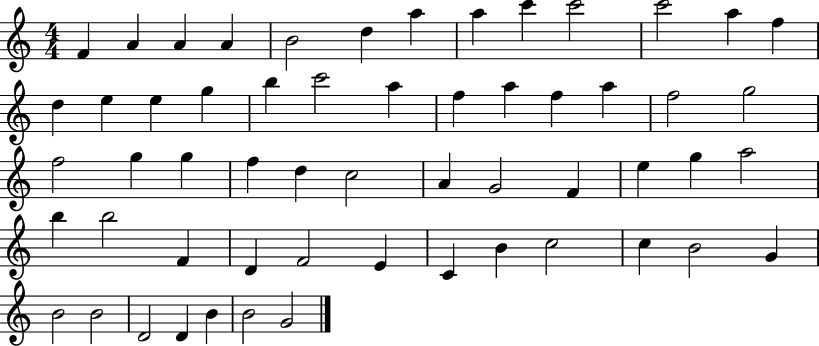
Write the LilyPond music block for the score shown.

{
  \clef treble
  \numericTimeSignature
  \time 4/4
  \key c \major
  f'4 a'4 a'4 a'4 | b'2 d''4 a''4 | a''4 c'''4 c'''2 | c'''2 a''4 f''4 | \break d''4 e''4 e''4 g''4 | b''4 c'''2 a''4 | f''4 a''4 f''4 a''4 | f''2 g''2 | \break f''2 g''4 g''4 | f''4 d''4 c''2 | a'4 g'2 f'4 | e''4 g''4 a''2 | \break b''4 b''2 f'4 | d'4 f'2 e'4 | c'4 b'4 c''2 | c''4 b'2 g'4 | \break b'2 b'2 | d'2 d'4 b'4 | b'2 g'2 | \bar "|."
}